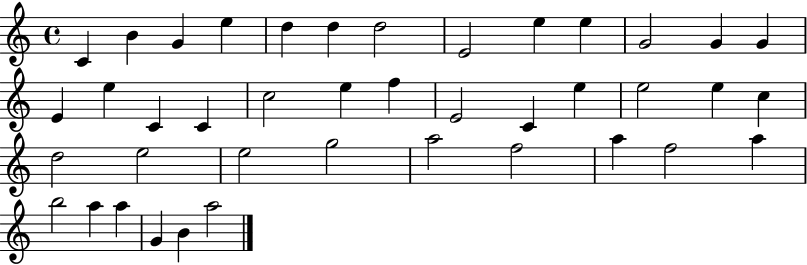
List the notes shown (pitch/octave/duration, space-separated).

C4/q B4/q G4/q E5/q D5/q D5/q D5/h E4/h E5/q E5/q G4/h G4/q G4/q E4/q E5/q C4/q C4/q C5/h E5/q F5/q E4/h C4/q E5/q E5/h E5/q C5/q D5/h E5/h E5/h G5/h A5/h F5/h A5/q F5/h A5/q B5/h A5/q A5/q G4/q B4/q A5/h